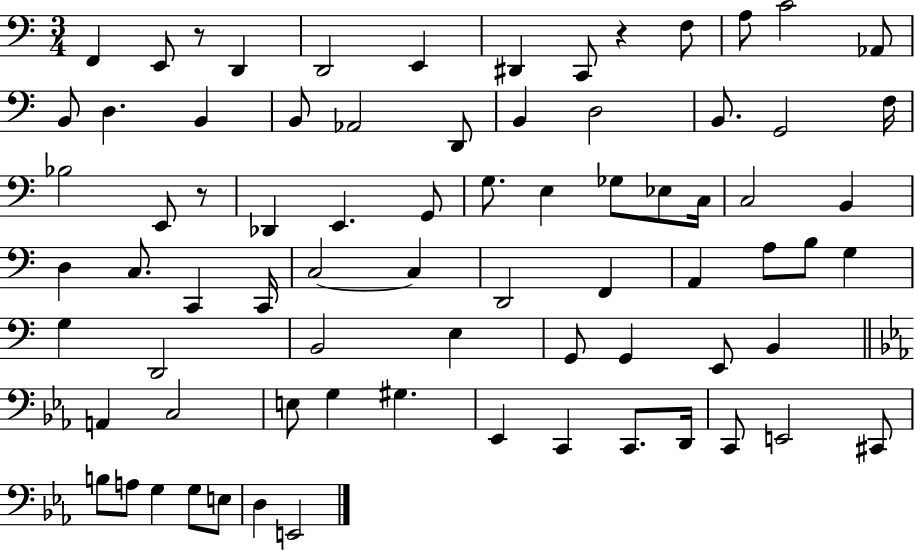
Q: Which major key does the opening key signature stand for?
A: C major